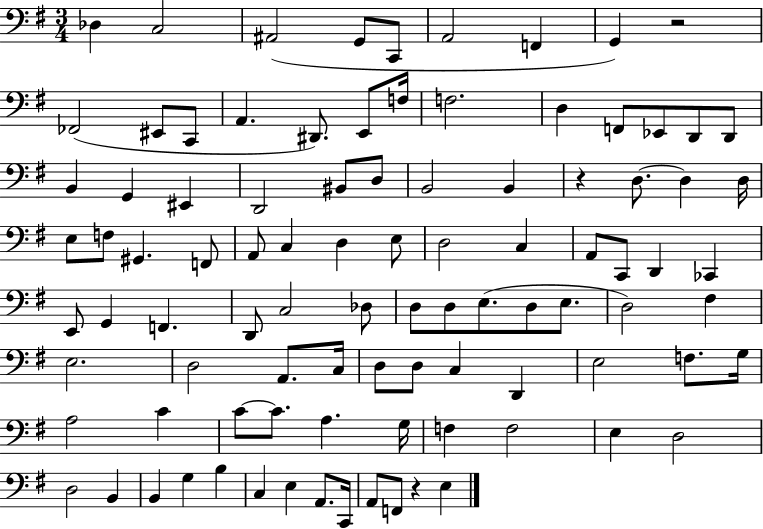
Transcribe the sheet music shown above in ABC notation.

X:1
T:
M:3/4
L:1/8
K:G clef=bass
_D,2 C,4 | (^A,,4 G,, C,, | A,,4 =F,,2 | G,,2) z4 |
(_F,,4 ^E,, C,, | A,,3 ^D,,3/2) E,, =F,/2 | =F,6 | D,2 =F,, _E,, D,, D,, |
B,,2 G,,2 ^E,,2 | D,,4 ^B,, D, | B,,4 B,,2 | z2 D,3/2- D,2 D,/2 |
E, =F, ^G,,3 =F,, | A,, C,2 D,2 E, | D,4 C,2 | A,, C,, D,,2 _C,,2 |
E,, G,,2 =F,,3 | D,, C,4 _D, | D, D, (E,3/2 D, E,3/2 | D,4) F,2 |
E,6 | D,4 A,,3/2 C,/2 | D, D, C,2 D,,2 | E,4 =F,3/2 G,/2 |
A,4 C2 | C- C3/2 A,3 G,/2 | =F,2 =F,4 | E,2 D,4 |
D,4 B,,2 | B,,2 G,2 B,2 | C,2 E,2 A,,3/2 C,,/2 | A,, =F,, z2 E,2 |]